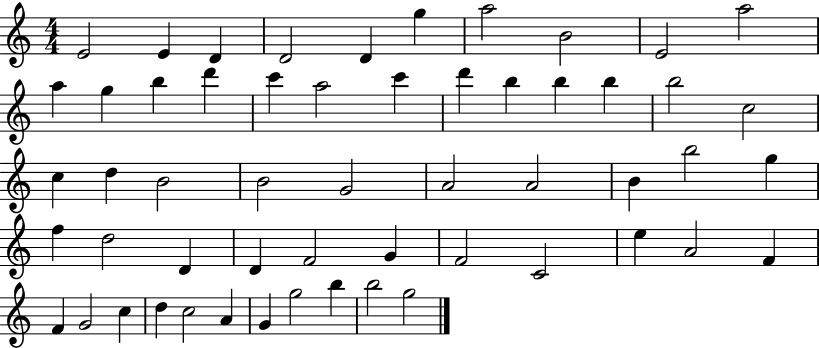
E4/h E4/q D4/q D4/h D4/q G5/q A5/h B4/h E4/h A5/h A5/q G5/q B5/q D6/q C6/q A5/h C6/q D6/q B5/q B5/q B5/q B5/h C5/h C5/q D5/q B4/h B4/h G4/h A4/h A4/h B4/q B5/h G5/q F5/q D5/h D4/q D4/q F4/h G4/q F4/h C4/h E5/q A4/h F4/q F4/q G4/h C5/q D5/q C5/h A4/q G4/q G5/h B5/q B5/h G5/h